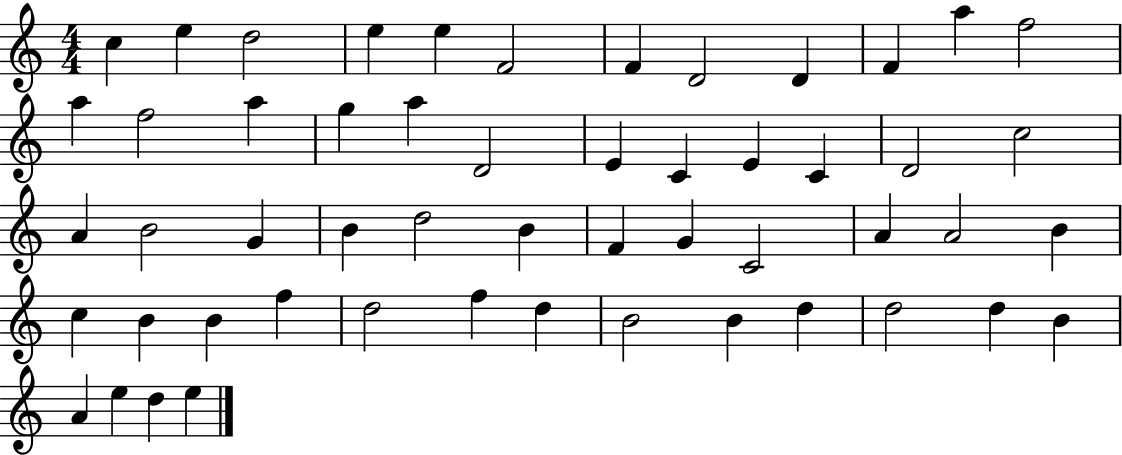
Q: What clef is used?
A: treble